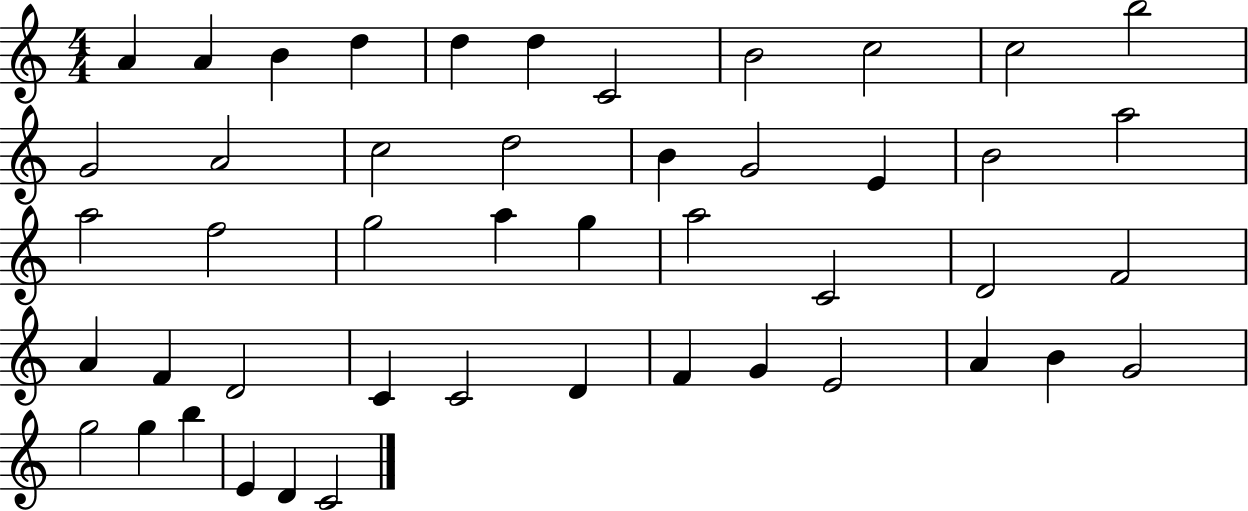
X:1
T:
M:4/4
L:1/8
K:C
A2 A2 B2 d2 | d2 d2 C4 | B4 c4 | c4 b4 |
G4 A4 | c4 d4 | B2 G4 E2 | B4 a4 |
a4 f4 | g4 a2 g2 | a4 C4 | D4 F4 |
A2 F2 D4 | C2 C4 D2 | F2 G2 E4 | A2 B2 G4 |
g4 g2 b2 | E2 D2 C4 |]